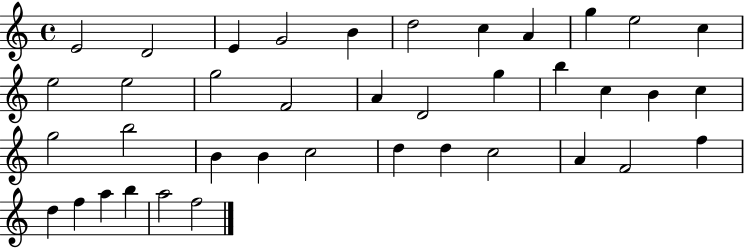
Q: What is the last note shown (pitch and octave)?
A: F5